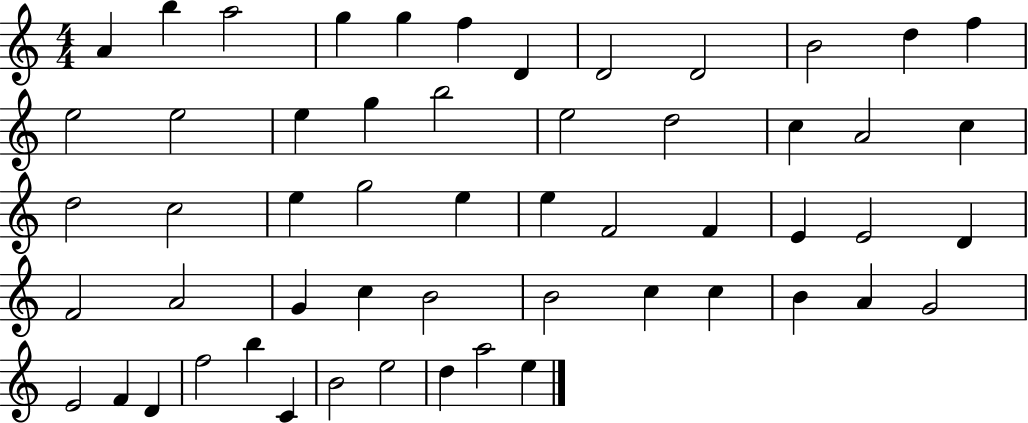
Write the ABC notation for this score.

X:1
T:
M:4/4
L:1/8
K:C
A2 b2 a4 | g2 g2 f2 D2 | D4 D4 | B4 d2 f2 |
e4 e4 | e2 g2 b4 | e4 d4 | c2 A4 c2 |
d4 c4 | e2 g4 e2 | e2 F4 F2 | E2 E4 D2 |
F4 A4 | G2 c2 B4 | B4 c2 c2 | B2 A2 G4 |
E4 F2 D2 | f4 b2 C2 | B4 e4 | d2 a4 e2 |]